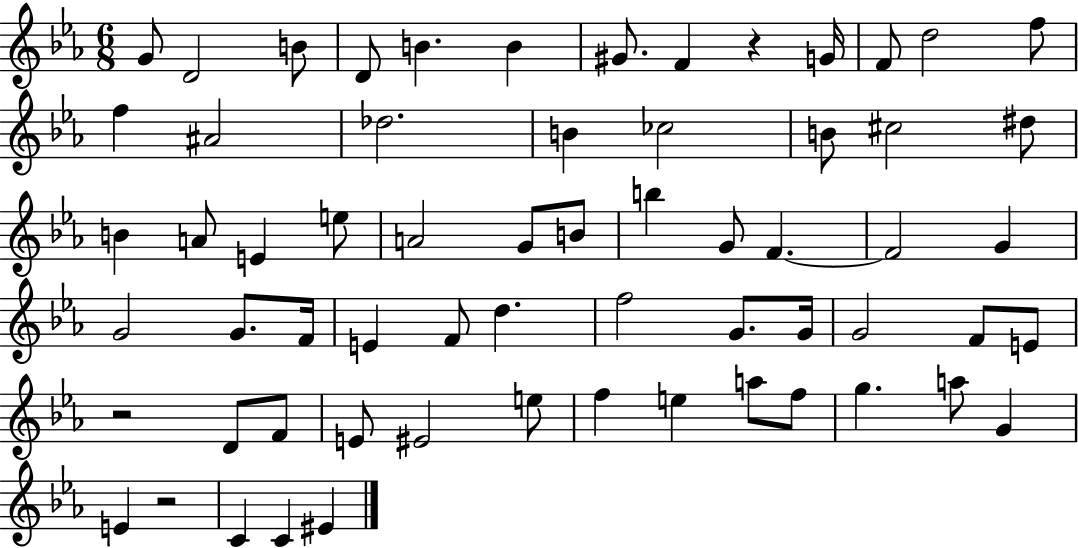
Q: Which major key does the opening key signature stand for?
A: Eb major